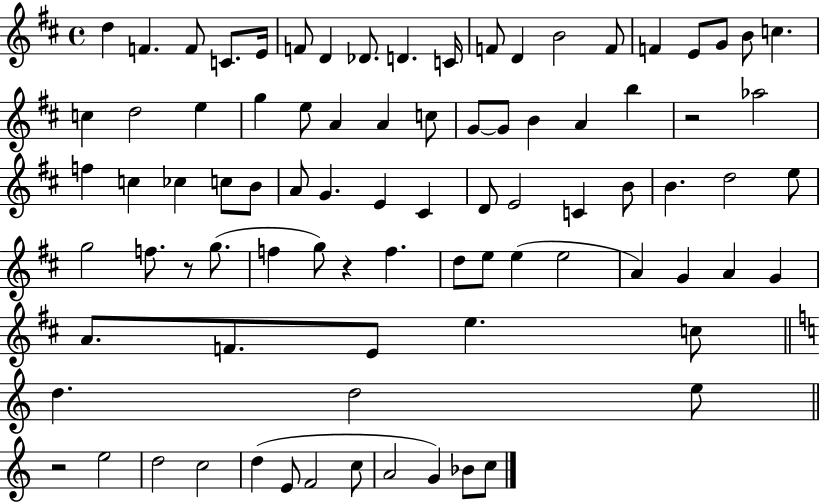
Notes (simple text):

D5/q F4/q. F4/e C4/e. E4/s F4/e D4/q Db4/e. D4/q. C4/s F4/e D4/q B4/h F4/e F4/q E4/e G4/e B4/e C5/q. C5/q D5/h E5/q G5/q E5/e A4/q A4/q C5/e G4/e G4/e B4/q A4/q B5/q R/h Ab5/h F5/q C5/q Cb5/q C5/e B4/e A4/e G4/q. E4/q C#4/q D4/e E4/h C4/q B4/e B4/q. D5/h E5/e G5/h F5/e. R/e G5/e. F5/q G5/e R/q F5/q. D5/e E5/e E5/q E5/h A4/q G4/q A4/q G4/q A4/e. F4/e. E4/e E5/q. C5/e D5/q. D5/h E5/e R/h E5/h D5/h C5/h D5/q E4/e F4/h C5/e A4/h G4/q Bb4/e C5/e